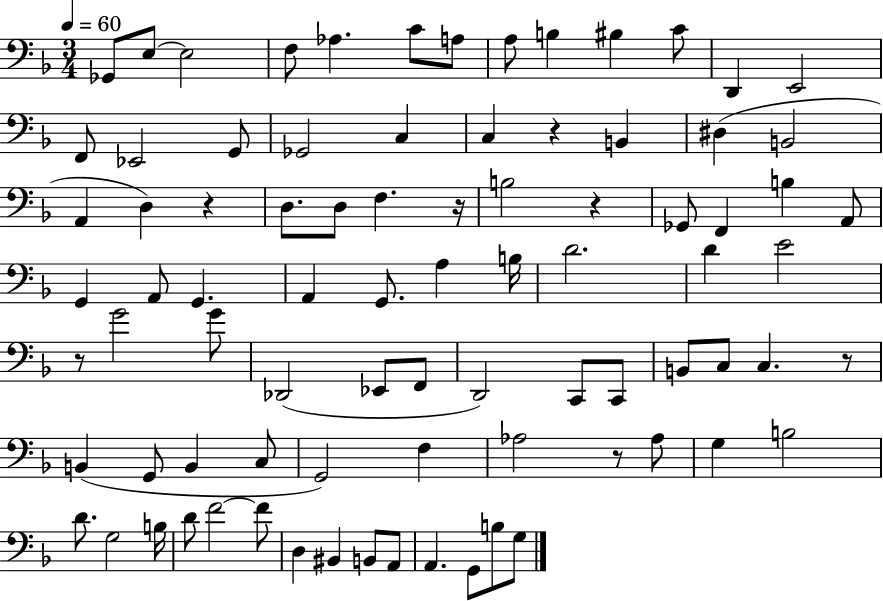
{
  \clef bass
  \numericTimeSignature
  \time 3/4
  \key f \major
  \tempo 4 = 60
  ges,8 e8~ e2 | f8 aes4. c'8 a8 | a8 b4 bis4 c'8 | d,4 e,2 | \break f,8 ees,2 g,8 | ges,2 c4 | c4 r4 b,4 | dis4( b,2 | \break a,4 d4) r4 | d8. d8 f4. r16 | b2 r4 | ges,8 f,4 b4 a,8 | \break g,4 a,8 g,4. | a,4 g,8. a4 b16 | d'2. | d'4 e'2 | \break r8 g'2 g'8 | des,2( ees,8 f,8 | d,2) c,8 c,8 | b,8 c8 c4. r8 | \break b,4( g,8 b,4 c8 | g,2) f4 | aes2 r8 aes8 | g4 b2 | \break d'8. g2 b16 | d'8 f'2~ f'8 | d4 bis,4 b,8 a,8 | a,4. g,8 b8 g8 | \break \bar "|."
}